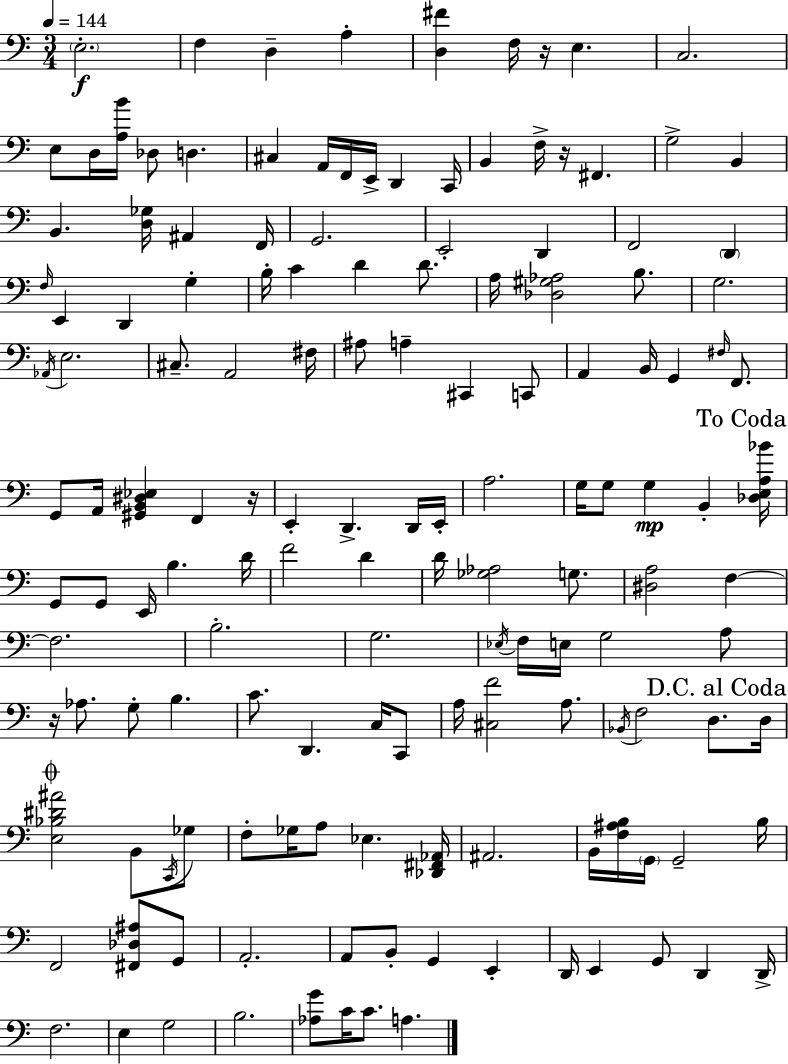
{
  \clef bass
  \numericTimeSignature
  \time 3/4
  \key a \minor
  \tempo 4 = 144
  \parenthesize e2.-.\f | f4 d4-- a4-. | <d fis'>4 f16 r16 e4. | c2. | \break e8 d16 <a b'>16 des8 d4. | cis4 a,16 f,16 e,16-> d,4 c,16 | b,4 f16-> r16 fis,4. | g2-> b,4 | \break b,4. <d ges>16 ais,4 f,16 | g,2. | e,2-. d,4 | f,2 \parenthesize d,4 | \break \grace { f16 } e,4 d,4 g4-. | b16-. c'4 d'4 d'8. | a16 <des gis aes>2 b8. | g2. | \break \acciaccatura { aes,16 } e2. | cis8.-- a,2 fis16 | ais8 a4-- cis,4 c,8 | a,4 b,16 g,4 \grace { fis16 } f,8. | \break g,8 a,16 <gis, b, dis ees>4 f,4 r16 | e,4-. d,4.-> d,16 e,16-. | a2. | g16 g8 g4\mp b,4-. <des e a bes'>16 | \break \once \override Score.RehearsalMark.break-visibility = #begin-of-line-invisible \once \override Score.RehearsalMark.self-alignment-X = #RIGHT \mark "To Coda" g,8 g,8 e,16 b4. d'16 | f'2 d'4 | d'16 <ges aes>2 g8. | <dis a>2 f4~ | \break f2. | b2.-. | g2. | \acciaccatura { ees16 } f16 e16 g2 a8 | \break r16 aes8. g8-. b4. | c'8. d,4. c16 c,8 | a16 <cis f'>2 a8. | \acciaccatura { bes,16 } f2 d8. d16 | \break \once \override Score.RehearsalMark.break-visibility = #begin-of-line-invisible \once \override Score.RehearsalMark.self-alignment-X = #RIGHT \mark "D.C. al Coda" <>^\markup { \musicglyph "scripts.coda" } <e bes dis' ais'>2 b,8 \acciaccatura { c,16 } ges8 | f8-. ges16 a8 ees4. <des, fis, aes,>16 | ais,2. | b,16 <f ais b>16 \parenthesize g,16 g,2-- b16 | \break f,2 <fis, des ais>8 g,8 | a,2.-. | a,8 b,8-. g,4 e,4-. | d,16 e,4 g,8 d,4 d,16-> | \break f2. | e4 g2 | b2. | <aes g'>8 c'16 c'8. a4. | \break \bar "|."
}